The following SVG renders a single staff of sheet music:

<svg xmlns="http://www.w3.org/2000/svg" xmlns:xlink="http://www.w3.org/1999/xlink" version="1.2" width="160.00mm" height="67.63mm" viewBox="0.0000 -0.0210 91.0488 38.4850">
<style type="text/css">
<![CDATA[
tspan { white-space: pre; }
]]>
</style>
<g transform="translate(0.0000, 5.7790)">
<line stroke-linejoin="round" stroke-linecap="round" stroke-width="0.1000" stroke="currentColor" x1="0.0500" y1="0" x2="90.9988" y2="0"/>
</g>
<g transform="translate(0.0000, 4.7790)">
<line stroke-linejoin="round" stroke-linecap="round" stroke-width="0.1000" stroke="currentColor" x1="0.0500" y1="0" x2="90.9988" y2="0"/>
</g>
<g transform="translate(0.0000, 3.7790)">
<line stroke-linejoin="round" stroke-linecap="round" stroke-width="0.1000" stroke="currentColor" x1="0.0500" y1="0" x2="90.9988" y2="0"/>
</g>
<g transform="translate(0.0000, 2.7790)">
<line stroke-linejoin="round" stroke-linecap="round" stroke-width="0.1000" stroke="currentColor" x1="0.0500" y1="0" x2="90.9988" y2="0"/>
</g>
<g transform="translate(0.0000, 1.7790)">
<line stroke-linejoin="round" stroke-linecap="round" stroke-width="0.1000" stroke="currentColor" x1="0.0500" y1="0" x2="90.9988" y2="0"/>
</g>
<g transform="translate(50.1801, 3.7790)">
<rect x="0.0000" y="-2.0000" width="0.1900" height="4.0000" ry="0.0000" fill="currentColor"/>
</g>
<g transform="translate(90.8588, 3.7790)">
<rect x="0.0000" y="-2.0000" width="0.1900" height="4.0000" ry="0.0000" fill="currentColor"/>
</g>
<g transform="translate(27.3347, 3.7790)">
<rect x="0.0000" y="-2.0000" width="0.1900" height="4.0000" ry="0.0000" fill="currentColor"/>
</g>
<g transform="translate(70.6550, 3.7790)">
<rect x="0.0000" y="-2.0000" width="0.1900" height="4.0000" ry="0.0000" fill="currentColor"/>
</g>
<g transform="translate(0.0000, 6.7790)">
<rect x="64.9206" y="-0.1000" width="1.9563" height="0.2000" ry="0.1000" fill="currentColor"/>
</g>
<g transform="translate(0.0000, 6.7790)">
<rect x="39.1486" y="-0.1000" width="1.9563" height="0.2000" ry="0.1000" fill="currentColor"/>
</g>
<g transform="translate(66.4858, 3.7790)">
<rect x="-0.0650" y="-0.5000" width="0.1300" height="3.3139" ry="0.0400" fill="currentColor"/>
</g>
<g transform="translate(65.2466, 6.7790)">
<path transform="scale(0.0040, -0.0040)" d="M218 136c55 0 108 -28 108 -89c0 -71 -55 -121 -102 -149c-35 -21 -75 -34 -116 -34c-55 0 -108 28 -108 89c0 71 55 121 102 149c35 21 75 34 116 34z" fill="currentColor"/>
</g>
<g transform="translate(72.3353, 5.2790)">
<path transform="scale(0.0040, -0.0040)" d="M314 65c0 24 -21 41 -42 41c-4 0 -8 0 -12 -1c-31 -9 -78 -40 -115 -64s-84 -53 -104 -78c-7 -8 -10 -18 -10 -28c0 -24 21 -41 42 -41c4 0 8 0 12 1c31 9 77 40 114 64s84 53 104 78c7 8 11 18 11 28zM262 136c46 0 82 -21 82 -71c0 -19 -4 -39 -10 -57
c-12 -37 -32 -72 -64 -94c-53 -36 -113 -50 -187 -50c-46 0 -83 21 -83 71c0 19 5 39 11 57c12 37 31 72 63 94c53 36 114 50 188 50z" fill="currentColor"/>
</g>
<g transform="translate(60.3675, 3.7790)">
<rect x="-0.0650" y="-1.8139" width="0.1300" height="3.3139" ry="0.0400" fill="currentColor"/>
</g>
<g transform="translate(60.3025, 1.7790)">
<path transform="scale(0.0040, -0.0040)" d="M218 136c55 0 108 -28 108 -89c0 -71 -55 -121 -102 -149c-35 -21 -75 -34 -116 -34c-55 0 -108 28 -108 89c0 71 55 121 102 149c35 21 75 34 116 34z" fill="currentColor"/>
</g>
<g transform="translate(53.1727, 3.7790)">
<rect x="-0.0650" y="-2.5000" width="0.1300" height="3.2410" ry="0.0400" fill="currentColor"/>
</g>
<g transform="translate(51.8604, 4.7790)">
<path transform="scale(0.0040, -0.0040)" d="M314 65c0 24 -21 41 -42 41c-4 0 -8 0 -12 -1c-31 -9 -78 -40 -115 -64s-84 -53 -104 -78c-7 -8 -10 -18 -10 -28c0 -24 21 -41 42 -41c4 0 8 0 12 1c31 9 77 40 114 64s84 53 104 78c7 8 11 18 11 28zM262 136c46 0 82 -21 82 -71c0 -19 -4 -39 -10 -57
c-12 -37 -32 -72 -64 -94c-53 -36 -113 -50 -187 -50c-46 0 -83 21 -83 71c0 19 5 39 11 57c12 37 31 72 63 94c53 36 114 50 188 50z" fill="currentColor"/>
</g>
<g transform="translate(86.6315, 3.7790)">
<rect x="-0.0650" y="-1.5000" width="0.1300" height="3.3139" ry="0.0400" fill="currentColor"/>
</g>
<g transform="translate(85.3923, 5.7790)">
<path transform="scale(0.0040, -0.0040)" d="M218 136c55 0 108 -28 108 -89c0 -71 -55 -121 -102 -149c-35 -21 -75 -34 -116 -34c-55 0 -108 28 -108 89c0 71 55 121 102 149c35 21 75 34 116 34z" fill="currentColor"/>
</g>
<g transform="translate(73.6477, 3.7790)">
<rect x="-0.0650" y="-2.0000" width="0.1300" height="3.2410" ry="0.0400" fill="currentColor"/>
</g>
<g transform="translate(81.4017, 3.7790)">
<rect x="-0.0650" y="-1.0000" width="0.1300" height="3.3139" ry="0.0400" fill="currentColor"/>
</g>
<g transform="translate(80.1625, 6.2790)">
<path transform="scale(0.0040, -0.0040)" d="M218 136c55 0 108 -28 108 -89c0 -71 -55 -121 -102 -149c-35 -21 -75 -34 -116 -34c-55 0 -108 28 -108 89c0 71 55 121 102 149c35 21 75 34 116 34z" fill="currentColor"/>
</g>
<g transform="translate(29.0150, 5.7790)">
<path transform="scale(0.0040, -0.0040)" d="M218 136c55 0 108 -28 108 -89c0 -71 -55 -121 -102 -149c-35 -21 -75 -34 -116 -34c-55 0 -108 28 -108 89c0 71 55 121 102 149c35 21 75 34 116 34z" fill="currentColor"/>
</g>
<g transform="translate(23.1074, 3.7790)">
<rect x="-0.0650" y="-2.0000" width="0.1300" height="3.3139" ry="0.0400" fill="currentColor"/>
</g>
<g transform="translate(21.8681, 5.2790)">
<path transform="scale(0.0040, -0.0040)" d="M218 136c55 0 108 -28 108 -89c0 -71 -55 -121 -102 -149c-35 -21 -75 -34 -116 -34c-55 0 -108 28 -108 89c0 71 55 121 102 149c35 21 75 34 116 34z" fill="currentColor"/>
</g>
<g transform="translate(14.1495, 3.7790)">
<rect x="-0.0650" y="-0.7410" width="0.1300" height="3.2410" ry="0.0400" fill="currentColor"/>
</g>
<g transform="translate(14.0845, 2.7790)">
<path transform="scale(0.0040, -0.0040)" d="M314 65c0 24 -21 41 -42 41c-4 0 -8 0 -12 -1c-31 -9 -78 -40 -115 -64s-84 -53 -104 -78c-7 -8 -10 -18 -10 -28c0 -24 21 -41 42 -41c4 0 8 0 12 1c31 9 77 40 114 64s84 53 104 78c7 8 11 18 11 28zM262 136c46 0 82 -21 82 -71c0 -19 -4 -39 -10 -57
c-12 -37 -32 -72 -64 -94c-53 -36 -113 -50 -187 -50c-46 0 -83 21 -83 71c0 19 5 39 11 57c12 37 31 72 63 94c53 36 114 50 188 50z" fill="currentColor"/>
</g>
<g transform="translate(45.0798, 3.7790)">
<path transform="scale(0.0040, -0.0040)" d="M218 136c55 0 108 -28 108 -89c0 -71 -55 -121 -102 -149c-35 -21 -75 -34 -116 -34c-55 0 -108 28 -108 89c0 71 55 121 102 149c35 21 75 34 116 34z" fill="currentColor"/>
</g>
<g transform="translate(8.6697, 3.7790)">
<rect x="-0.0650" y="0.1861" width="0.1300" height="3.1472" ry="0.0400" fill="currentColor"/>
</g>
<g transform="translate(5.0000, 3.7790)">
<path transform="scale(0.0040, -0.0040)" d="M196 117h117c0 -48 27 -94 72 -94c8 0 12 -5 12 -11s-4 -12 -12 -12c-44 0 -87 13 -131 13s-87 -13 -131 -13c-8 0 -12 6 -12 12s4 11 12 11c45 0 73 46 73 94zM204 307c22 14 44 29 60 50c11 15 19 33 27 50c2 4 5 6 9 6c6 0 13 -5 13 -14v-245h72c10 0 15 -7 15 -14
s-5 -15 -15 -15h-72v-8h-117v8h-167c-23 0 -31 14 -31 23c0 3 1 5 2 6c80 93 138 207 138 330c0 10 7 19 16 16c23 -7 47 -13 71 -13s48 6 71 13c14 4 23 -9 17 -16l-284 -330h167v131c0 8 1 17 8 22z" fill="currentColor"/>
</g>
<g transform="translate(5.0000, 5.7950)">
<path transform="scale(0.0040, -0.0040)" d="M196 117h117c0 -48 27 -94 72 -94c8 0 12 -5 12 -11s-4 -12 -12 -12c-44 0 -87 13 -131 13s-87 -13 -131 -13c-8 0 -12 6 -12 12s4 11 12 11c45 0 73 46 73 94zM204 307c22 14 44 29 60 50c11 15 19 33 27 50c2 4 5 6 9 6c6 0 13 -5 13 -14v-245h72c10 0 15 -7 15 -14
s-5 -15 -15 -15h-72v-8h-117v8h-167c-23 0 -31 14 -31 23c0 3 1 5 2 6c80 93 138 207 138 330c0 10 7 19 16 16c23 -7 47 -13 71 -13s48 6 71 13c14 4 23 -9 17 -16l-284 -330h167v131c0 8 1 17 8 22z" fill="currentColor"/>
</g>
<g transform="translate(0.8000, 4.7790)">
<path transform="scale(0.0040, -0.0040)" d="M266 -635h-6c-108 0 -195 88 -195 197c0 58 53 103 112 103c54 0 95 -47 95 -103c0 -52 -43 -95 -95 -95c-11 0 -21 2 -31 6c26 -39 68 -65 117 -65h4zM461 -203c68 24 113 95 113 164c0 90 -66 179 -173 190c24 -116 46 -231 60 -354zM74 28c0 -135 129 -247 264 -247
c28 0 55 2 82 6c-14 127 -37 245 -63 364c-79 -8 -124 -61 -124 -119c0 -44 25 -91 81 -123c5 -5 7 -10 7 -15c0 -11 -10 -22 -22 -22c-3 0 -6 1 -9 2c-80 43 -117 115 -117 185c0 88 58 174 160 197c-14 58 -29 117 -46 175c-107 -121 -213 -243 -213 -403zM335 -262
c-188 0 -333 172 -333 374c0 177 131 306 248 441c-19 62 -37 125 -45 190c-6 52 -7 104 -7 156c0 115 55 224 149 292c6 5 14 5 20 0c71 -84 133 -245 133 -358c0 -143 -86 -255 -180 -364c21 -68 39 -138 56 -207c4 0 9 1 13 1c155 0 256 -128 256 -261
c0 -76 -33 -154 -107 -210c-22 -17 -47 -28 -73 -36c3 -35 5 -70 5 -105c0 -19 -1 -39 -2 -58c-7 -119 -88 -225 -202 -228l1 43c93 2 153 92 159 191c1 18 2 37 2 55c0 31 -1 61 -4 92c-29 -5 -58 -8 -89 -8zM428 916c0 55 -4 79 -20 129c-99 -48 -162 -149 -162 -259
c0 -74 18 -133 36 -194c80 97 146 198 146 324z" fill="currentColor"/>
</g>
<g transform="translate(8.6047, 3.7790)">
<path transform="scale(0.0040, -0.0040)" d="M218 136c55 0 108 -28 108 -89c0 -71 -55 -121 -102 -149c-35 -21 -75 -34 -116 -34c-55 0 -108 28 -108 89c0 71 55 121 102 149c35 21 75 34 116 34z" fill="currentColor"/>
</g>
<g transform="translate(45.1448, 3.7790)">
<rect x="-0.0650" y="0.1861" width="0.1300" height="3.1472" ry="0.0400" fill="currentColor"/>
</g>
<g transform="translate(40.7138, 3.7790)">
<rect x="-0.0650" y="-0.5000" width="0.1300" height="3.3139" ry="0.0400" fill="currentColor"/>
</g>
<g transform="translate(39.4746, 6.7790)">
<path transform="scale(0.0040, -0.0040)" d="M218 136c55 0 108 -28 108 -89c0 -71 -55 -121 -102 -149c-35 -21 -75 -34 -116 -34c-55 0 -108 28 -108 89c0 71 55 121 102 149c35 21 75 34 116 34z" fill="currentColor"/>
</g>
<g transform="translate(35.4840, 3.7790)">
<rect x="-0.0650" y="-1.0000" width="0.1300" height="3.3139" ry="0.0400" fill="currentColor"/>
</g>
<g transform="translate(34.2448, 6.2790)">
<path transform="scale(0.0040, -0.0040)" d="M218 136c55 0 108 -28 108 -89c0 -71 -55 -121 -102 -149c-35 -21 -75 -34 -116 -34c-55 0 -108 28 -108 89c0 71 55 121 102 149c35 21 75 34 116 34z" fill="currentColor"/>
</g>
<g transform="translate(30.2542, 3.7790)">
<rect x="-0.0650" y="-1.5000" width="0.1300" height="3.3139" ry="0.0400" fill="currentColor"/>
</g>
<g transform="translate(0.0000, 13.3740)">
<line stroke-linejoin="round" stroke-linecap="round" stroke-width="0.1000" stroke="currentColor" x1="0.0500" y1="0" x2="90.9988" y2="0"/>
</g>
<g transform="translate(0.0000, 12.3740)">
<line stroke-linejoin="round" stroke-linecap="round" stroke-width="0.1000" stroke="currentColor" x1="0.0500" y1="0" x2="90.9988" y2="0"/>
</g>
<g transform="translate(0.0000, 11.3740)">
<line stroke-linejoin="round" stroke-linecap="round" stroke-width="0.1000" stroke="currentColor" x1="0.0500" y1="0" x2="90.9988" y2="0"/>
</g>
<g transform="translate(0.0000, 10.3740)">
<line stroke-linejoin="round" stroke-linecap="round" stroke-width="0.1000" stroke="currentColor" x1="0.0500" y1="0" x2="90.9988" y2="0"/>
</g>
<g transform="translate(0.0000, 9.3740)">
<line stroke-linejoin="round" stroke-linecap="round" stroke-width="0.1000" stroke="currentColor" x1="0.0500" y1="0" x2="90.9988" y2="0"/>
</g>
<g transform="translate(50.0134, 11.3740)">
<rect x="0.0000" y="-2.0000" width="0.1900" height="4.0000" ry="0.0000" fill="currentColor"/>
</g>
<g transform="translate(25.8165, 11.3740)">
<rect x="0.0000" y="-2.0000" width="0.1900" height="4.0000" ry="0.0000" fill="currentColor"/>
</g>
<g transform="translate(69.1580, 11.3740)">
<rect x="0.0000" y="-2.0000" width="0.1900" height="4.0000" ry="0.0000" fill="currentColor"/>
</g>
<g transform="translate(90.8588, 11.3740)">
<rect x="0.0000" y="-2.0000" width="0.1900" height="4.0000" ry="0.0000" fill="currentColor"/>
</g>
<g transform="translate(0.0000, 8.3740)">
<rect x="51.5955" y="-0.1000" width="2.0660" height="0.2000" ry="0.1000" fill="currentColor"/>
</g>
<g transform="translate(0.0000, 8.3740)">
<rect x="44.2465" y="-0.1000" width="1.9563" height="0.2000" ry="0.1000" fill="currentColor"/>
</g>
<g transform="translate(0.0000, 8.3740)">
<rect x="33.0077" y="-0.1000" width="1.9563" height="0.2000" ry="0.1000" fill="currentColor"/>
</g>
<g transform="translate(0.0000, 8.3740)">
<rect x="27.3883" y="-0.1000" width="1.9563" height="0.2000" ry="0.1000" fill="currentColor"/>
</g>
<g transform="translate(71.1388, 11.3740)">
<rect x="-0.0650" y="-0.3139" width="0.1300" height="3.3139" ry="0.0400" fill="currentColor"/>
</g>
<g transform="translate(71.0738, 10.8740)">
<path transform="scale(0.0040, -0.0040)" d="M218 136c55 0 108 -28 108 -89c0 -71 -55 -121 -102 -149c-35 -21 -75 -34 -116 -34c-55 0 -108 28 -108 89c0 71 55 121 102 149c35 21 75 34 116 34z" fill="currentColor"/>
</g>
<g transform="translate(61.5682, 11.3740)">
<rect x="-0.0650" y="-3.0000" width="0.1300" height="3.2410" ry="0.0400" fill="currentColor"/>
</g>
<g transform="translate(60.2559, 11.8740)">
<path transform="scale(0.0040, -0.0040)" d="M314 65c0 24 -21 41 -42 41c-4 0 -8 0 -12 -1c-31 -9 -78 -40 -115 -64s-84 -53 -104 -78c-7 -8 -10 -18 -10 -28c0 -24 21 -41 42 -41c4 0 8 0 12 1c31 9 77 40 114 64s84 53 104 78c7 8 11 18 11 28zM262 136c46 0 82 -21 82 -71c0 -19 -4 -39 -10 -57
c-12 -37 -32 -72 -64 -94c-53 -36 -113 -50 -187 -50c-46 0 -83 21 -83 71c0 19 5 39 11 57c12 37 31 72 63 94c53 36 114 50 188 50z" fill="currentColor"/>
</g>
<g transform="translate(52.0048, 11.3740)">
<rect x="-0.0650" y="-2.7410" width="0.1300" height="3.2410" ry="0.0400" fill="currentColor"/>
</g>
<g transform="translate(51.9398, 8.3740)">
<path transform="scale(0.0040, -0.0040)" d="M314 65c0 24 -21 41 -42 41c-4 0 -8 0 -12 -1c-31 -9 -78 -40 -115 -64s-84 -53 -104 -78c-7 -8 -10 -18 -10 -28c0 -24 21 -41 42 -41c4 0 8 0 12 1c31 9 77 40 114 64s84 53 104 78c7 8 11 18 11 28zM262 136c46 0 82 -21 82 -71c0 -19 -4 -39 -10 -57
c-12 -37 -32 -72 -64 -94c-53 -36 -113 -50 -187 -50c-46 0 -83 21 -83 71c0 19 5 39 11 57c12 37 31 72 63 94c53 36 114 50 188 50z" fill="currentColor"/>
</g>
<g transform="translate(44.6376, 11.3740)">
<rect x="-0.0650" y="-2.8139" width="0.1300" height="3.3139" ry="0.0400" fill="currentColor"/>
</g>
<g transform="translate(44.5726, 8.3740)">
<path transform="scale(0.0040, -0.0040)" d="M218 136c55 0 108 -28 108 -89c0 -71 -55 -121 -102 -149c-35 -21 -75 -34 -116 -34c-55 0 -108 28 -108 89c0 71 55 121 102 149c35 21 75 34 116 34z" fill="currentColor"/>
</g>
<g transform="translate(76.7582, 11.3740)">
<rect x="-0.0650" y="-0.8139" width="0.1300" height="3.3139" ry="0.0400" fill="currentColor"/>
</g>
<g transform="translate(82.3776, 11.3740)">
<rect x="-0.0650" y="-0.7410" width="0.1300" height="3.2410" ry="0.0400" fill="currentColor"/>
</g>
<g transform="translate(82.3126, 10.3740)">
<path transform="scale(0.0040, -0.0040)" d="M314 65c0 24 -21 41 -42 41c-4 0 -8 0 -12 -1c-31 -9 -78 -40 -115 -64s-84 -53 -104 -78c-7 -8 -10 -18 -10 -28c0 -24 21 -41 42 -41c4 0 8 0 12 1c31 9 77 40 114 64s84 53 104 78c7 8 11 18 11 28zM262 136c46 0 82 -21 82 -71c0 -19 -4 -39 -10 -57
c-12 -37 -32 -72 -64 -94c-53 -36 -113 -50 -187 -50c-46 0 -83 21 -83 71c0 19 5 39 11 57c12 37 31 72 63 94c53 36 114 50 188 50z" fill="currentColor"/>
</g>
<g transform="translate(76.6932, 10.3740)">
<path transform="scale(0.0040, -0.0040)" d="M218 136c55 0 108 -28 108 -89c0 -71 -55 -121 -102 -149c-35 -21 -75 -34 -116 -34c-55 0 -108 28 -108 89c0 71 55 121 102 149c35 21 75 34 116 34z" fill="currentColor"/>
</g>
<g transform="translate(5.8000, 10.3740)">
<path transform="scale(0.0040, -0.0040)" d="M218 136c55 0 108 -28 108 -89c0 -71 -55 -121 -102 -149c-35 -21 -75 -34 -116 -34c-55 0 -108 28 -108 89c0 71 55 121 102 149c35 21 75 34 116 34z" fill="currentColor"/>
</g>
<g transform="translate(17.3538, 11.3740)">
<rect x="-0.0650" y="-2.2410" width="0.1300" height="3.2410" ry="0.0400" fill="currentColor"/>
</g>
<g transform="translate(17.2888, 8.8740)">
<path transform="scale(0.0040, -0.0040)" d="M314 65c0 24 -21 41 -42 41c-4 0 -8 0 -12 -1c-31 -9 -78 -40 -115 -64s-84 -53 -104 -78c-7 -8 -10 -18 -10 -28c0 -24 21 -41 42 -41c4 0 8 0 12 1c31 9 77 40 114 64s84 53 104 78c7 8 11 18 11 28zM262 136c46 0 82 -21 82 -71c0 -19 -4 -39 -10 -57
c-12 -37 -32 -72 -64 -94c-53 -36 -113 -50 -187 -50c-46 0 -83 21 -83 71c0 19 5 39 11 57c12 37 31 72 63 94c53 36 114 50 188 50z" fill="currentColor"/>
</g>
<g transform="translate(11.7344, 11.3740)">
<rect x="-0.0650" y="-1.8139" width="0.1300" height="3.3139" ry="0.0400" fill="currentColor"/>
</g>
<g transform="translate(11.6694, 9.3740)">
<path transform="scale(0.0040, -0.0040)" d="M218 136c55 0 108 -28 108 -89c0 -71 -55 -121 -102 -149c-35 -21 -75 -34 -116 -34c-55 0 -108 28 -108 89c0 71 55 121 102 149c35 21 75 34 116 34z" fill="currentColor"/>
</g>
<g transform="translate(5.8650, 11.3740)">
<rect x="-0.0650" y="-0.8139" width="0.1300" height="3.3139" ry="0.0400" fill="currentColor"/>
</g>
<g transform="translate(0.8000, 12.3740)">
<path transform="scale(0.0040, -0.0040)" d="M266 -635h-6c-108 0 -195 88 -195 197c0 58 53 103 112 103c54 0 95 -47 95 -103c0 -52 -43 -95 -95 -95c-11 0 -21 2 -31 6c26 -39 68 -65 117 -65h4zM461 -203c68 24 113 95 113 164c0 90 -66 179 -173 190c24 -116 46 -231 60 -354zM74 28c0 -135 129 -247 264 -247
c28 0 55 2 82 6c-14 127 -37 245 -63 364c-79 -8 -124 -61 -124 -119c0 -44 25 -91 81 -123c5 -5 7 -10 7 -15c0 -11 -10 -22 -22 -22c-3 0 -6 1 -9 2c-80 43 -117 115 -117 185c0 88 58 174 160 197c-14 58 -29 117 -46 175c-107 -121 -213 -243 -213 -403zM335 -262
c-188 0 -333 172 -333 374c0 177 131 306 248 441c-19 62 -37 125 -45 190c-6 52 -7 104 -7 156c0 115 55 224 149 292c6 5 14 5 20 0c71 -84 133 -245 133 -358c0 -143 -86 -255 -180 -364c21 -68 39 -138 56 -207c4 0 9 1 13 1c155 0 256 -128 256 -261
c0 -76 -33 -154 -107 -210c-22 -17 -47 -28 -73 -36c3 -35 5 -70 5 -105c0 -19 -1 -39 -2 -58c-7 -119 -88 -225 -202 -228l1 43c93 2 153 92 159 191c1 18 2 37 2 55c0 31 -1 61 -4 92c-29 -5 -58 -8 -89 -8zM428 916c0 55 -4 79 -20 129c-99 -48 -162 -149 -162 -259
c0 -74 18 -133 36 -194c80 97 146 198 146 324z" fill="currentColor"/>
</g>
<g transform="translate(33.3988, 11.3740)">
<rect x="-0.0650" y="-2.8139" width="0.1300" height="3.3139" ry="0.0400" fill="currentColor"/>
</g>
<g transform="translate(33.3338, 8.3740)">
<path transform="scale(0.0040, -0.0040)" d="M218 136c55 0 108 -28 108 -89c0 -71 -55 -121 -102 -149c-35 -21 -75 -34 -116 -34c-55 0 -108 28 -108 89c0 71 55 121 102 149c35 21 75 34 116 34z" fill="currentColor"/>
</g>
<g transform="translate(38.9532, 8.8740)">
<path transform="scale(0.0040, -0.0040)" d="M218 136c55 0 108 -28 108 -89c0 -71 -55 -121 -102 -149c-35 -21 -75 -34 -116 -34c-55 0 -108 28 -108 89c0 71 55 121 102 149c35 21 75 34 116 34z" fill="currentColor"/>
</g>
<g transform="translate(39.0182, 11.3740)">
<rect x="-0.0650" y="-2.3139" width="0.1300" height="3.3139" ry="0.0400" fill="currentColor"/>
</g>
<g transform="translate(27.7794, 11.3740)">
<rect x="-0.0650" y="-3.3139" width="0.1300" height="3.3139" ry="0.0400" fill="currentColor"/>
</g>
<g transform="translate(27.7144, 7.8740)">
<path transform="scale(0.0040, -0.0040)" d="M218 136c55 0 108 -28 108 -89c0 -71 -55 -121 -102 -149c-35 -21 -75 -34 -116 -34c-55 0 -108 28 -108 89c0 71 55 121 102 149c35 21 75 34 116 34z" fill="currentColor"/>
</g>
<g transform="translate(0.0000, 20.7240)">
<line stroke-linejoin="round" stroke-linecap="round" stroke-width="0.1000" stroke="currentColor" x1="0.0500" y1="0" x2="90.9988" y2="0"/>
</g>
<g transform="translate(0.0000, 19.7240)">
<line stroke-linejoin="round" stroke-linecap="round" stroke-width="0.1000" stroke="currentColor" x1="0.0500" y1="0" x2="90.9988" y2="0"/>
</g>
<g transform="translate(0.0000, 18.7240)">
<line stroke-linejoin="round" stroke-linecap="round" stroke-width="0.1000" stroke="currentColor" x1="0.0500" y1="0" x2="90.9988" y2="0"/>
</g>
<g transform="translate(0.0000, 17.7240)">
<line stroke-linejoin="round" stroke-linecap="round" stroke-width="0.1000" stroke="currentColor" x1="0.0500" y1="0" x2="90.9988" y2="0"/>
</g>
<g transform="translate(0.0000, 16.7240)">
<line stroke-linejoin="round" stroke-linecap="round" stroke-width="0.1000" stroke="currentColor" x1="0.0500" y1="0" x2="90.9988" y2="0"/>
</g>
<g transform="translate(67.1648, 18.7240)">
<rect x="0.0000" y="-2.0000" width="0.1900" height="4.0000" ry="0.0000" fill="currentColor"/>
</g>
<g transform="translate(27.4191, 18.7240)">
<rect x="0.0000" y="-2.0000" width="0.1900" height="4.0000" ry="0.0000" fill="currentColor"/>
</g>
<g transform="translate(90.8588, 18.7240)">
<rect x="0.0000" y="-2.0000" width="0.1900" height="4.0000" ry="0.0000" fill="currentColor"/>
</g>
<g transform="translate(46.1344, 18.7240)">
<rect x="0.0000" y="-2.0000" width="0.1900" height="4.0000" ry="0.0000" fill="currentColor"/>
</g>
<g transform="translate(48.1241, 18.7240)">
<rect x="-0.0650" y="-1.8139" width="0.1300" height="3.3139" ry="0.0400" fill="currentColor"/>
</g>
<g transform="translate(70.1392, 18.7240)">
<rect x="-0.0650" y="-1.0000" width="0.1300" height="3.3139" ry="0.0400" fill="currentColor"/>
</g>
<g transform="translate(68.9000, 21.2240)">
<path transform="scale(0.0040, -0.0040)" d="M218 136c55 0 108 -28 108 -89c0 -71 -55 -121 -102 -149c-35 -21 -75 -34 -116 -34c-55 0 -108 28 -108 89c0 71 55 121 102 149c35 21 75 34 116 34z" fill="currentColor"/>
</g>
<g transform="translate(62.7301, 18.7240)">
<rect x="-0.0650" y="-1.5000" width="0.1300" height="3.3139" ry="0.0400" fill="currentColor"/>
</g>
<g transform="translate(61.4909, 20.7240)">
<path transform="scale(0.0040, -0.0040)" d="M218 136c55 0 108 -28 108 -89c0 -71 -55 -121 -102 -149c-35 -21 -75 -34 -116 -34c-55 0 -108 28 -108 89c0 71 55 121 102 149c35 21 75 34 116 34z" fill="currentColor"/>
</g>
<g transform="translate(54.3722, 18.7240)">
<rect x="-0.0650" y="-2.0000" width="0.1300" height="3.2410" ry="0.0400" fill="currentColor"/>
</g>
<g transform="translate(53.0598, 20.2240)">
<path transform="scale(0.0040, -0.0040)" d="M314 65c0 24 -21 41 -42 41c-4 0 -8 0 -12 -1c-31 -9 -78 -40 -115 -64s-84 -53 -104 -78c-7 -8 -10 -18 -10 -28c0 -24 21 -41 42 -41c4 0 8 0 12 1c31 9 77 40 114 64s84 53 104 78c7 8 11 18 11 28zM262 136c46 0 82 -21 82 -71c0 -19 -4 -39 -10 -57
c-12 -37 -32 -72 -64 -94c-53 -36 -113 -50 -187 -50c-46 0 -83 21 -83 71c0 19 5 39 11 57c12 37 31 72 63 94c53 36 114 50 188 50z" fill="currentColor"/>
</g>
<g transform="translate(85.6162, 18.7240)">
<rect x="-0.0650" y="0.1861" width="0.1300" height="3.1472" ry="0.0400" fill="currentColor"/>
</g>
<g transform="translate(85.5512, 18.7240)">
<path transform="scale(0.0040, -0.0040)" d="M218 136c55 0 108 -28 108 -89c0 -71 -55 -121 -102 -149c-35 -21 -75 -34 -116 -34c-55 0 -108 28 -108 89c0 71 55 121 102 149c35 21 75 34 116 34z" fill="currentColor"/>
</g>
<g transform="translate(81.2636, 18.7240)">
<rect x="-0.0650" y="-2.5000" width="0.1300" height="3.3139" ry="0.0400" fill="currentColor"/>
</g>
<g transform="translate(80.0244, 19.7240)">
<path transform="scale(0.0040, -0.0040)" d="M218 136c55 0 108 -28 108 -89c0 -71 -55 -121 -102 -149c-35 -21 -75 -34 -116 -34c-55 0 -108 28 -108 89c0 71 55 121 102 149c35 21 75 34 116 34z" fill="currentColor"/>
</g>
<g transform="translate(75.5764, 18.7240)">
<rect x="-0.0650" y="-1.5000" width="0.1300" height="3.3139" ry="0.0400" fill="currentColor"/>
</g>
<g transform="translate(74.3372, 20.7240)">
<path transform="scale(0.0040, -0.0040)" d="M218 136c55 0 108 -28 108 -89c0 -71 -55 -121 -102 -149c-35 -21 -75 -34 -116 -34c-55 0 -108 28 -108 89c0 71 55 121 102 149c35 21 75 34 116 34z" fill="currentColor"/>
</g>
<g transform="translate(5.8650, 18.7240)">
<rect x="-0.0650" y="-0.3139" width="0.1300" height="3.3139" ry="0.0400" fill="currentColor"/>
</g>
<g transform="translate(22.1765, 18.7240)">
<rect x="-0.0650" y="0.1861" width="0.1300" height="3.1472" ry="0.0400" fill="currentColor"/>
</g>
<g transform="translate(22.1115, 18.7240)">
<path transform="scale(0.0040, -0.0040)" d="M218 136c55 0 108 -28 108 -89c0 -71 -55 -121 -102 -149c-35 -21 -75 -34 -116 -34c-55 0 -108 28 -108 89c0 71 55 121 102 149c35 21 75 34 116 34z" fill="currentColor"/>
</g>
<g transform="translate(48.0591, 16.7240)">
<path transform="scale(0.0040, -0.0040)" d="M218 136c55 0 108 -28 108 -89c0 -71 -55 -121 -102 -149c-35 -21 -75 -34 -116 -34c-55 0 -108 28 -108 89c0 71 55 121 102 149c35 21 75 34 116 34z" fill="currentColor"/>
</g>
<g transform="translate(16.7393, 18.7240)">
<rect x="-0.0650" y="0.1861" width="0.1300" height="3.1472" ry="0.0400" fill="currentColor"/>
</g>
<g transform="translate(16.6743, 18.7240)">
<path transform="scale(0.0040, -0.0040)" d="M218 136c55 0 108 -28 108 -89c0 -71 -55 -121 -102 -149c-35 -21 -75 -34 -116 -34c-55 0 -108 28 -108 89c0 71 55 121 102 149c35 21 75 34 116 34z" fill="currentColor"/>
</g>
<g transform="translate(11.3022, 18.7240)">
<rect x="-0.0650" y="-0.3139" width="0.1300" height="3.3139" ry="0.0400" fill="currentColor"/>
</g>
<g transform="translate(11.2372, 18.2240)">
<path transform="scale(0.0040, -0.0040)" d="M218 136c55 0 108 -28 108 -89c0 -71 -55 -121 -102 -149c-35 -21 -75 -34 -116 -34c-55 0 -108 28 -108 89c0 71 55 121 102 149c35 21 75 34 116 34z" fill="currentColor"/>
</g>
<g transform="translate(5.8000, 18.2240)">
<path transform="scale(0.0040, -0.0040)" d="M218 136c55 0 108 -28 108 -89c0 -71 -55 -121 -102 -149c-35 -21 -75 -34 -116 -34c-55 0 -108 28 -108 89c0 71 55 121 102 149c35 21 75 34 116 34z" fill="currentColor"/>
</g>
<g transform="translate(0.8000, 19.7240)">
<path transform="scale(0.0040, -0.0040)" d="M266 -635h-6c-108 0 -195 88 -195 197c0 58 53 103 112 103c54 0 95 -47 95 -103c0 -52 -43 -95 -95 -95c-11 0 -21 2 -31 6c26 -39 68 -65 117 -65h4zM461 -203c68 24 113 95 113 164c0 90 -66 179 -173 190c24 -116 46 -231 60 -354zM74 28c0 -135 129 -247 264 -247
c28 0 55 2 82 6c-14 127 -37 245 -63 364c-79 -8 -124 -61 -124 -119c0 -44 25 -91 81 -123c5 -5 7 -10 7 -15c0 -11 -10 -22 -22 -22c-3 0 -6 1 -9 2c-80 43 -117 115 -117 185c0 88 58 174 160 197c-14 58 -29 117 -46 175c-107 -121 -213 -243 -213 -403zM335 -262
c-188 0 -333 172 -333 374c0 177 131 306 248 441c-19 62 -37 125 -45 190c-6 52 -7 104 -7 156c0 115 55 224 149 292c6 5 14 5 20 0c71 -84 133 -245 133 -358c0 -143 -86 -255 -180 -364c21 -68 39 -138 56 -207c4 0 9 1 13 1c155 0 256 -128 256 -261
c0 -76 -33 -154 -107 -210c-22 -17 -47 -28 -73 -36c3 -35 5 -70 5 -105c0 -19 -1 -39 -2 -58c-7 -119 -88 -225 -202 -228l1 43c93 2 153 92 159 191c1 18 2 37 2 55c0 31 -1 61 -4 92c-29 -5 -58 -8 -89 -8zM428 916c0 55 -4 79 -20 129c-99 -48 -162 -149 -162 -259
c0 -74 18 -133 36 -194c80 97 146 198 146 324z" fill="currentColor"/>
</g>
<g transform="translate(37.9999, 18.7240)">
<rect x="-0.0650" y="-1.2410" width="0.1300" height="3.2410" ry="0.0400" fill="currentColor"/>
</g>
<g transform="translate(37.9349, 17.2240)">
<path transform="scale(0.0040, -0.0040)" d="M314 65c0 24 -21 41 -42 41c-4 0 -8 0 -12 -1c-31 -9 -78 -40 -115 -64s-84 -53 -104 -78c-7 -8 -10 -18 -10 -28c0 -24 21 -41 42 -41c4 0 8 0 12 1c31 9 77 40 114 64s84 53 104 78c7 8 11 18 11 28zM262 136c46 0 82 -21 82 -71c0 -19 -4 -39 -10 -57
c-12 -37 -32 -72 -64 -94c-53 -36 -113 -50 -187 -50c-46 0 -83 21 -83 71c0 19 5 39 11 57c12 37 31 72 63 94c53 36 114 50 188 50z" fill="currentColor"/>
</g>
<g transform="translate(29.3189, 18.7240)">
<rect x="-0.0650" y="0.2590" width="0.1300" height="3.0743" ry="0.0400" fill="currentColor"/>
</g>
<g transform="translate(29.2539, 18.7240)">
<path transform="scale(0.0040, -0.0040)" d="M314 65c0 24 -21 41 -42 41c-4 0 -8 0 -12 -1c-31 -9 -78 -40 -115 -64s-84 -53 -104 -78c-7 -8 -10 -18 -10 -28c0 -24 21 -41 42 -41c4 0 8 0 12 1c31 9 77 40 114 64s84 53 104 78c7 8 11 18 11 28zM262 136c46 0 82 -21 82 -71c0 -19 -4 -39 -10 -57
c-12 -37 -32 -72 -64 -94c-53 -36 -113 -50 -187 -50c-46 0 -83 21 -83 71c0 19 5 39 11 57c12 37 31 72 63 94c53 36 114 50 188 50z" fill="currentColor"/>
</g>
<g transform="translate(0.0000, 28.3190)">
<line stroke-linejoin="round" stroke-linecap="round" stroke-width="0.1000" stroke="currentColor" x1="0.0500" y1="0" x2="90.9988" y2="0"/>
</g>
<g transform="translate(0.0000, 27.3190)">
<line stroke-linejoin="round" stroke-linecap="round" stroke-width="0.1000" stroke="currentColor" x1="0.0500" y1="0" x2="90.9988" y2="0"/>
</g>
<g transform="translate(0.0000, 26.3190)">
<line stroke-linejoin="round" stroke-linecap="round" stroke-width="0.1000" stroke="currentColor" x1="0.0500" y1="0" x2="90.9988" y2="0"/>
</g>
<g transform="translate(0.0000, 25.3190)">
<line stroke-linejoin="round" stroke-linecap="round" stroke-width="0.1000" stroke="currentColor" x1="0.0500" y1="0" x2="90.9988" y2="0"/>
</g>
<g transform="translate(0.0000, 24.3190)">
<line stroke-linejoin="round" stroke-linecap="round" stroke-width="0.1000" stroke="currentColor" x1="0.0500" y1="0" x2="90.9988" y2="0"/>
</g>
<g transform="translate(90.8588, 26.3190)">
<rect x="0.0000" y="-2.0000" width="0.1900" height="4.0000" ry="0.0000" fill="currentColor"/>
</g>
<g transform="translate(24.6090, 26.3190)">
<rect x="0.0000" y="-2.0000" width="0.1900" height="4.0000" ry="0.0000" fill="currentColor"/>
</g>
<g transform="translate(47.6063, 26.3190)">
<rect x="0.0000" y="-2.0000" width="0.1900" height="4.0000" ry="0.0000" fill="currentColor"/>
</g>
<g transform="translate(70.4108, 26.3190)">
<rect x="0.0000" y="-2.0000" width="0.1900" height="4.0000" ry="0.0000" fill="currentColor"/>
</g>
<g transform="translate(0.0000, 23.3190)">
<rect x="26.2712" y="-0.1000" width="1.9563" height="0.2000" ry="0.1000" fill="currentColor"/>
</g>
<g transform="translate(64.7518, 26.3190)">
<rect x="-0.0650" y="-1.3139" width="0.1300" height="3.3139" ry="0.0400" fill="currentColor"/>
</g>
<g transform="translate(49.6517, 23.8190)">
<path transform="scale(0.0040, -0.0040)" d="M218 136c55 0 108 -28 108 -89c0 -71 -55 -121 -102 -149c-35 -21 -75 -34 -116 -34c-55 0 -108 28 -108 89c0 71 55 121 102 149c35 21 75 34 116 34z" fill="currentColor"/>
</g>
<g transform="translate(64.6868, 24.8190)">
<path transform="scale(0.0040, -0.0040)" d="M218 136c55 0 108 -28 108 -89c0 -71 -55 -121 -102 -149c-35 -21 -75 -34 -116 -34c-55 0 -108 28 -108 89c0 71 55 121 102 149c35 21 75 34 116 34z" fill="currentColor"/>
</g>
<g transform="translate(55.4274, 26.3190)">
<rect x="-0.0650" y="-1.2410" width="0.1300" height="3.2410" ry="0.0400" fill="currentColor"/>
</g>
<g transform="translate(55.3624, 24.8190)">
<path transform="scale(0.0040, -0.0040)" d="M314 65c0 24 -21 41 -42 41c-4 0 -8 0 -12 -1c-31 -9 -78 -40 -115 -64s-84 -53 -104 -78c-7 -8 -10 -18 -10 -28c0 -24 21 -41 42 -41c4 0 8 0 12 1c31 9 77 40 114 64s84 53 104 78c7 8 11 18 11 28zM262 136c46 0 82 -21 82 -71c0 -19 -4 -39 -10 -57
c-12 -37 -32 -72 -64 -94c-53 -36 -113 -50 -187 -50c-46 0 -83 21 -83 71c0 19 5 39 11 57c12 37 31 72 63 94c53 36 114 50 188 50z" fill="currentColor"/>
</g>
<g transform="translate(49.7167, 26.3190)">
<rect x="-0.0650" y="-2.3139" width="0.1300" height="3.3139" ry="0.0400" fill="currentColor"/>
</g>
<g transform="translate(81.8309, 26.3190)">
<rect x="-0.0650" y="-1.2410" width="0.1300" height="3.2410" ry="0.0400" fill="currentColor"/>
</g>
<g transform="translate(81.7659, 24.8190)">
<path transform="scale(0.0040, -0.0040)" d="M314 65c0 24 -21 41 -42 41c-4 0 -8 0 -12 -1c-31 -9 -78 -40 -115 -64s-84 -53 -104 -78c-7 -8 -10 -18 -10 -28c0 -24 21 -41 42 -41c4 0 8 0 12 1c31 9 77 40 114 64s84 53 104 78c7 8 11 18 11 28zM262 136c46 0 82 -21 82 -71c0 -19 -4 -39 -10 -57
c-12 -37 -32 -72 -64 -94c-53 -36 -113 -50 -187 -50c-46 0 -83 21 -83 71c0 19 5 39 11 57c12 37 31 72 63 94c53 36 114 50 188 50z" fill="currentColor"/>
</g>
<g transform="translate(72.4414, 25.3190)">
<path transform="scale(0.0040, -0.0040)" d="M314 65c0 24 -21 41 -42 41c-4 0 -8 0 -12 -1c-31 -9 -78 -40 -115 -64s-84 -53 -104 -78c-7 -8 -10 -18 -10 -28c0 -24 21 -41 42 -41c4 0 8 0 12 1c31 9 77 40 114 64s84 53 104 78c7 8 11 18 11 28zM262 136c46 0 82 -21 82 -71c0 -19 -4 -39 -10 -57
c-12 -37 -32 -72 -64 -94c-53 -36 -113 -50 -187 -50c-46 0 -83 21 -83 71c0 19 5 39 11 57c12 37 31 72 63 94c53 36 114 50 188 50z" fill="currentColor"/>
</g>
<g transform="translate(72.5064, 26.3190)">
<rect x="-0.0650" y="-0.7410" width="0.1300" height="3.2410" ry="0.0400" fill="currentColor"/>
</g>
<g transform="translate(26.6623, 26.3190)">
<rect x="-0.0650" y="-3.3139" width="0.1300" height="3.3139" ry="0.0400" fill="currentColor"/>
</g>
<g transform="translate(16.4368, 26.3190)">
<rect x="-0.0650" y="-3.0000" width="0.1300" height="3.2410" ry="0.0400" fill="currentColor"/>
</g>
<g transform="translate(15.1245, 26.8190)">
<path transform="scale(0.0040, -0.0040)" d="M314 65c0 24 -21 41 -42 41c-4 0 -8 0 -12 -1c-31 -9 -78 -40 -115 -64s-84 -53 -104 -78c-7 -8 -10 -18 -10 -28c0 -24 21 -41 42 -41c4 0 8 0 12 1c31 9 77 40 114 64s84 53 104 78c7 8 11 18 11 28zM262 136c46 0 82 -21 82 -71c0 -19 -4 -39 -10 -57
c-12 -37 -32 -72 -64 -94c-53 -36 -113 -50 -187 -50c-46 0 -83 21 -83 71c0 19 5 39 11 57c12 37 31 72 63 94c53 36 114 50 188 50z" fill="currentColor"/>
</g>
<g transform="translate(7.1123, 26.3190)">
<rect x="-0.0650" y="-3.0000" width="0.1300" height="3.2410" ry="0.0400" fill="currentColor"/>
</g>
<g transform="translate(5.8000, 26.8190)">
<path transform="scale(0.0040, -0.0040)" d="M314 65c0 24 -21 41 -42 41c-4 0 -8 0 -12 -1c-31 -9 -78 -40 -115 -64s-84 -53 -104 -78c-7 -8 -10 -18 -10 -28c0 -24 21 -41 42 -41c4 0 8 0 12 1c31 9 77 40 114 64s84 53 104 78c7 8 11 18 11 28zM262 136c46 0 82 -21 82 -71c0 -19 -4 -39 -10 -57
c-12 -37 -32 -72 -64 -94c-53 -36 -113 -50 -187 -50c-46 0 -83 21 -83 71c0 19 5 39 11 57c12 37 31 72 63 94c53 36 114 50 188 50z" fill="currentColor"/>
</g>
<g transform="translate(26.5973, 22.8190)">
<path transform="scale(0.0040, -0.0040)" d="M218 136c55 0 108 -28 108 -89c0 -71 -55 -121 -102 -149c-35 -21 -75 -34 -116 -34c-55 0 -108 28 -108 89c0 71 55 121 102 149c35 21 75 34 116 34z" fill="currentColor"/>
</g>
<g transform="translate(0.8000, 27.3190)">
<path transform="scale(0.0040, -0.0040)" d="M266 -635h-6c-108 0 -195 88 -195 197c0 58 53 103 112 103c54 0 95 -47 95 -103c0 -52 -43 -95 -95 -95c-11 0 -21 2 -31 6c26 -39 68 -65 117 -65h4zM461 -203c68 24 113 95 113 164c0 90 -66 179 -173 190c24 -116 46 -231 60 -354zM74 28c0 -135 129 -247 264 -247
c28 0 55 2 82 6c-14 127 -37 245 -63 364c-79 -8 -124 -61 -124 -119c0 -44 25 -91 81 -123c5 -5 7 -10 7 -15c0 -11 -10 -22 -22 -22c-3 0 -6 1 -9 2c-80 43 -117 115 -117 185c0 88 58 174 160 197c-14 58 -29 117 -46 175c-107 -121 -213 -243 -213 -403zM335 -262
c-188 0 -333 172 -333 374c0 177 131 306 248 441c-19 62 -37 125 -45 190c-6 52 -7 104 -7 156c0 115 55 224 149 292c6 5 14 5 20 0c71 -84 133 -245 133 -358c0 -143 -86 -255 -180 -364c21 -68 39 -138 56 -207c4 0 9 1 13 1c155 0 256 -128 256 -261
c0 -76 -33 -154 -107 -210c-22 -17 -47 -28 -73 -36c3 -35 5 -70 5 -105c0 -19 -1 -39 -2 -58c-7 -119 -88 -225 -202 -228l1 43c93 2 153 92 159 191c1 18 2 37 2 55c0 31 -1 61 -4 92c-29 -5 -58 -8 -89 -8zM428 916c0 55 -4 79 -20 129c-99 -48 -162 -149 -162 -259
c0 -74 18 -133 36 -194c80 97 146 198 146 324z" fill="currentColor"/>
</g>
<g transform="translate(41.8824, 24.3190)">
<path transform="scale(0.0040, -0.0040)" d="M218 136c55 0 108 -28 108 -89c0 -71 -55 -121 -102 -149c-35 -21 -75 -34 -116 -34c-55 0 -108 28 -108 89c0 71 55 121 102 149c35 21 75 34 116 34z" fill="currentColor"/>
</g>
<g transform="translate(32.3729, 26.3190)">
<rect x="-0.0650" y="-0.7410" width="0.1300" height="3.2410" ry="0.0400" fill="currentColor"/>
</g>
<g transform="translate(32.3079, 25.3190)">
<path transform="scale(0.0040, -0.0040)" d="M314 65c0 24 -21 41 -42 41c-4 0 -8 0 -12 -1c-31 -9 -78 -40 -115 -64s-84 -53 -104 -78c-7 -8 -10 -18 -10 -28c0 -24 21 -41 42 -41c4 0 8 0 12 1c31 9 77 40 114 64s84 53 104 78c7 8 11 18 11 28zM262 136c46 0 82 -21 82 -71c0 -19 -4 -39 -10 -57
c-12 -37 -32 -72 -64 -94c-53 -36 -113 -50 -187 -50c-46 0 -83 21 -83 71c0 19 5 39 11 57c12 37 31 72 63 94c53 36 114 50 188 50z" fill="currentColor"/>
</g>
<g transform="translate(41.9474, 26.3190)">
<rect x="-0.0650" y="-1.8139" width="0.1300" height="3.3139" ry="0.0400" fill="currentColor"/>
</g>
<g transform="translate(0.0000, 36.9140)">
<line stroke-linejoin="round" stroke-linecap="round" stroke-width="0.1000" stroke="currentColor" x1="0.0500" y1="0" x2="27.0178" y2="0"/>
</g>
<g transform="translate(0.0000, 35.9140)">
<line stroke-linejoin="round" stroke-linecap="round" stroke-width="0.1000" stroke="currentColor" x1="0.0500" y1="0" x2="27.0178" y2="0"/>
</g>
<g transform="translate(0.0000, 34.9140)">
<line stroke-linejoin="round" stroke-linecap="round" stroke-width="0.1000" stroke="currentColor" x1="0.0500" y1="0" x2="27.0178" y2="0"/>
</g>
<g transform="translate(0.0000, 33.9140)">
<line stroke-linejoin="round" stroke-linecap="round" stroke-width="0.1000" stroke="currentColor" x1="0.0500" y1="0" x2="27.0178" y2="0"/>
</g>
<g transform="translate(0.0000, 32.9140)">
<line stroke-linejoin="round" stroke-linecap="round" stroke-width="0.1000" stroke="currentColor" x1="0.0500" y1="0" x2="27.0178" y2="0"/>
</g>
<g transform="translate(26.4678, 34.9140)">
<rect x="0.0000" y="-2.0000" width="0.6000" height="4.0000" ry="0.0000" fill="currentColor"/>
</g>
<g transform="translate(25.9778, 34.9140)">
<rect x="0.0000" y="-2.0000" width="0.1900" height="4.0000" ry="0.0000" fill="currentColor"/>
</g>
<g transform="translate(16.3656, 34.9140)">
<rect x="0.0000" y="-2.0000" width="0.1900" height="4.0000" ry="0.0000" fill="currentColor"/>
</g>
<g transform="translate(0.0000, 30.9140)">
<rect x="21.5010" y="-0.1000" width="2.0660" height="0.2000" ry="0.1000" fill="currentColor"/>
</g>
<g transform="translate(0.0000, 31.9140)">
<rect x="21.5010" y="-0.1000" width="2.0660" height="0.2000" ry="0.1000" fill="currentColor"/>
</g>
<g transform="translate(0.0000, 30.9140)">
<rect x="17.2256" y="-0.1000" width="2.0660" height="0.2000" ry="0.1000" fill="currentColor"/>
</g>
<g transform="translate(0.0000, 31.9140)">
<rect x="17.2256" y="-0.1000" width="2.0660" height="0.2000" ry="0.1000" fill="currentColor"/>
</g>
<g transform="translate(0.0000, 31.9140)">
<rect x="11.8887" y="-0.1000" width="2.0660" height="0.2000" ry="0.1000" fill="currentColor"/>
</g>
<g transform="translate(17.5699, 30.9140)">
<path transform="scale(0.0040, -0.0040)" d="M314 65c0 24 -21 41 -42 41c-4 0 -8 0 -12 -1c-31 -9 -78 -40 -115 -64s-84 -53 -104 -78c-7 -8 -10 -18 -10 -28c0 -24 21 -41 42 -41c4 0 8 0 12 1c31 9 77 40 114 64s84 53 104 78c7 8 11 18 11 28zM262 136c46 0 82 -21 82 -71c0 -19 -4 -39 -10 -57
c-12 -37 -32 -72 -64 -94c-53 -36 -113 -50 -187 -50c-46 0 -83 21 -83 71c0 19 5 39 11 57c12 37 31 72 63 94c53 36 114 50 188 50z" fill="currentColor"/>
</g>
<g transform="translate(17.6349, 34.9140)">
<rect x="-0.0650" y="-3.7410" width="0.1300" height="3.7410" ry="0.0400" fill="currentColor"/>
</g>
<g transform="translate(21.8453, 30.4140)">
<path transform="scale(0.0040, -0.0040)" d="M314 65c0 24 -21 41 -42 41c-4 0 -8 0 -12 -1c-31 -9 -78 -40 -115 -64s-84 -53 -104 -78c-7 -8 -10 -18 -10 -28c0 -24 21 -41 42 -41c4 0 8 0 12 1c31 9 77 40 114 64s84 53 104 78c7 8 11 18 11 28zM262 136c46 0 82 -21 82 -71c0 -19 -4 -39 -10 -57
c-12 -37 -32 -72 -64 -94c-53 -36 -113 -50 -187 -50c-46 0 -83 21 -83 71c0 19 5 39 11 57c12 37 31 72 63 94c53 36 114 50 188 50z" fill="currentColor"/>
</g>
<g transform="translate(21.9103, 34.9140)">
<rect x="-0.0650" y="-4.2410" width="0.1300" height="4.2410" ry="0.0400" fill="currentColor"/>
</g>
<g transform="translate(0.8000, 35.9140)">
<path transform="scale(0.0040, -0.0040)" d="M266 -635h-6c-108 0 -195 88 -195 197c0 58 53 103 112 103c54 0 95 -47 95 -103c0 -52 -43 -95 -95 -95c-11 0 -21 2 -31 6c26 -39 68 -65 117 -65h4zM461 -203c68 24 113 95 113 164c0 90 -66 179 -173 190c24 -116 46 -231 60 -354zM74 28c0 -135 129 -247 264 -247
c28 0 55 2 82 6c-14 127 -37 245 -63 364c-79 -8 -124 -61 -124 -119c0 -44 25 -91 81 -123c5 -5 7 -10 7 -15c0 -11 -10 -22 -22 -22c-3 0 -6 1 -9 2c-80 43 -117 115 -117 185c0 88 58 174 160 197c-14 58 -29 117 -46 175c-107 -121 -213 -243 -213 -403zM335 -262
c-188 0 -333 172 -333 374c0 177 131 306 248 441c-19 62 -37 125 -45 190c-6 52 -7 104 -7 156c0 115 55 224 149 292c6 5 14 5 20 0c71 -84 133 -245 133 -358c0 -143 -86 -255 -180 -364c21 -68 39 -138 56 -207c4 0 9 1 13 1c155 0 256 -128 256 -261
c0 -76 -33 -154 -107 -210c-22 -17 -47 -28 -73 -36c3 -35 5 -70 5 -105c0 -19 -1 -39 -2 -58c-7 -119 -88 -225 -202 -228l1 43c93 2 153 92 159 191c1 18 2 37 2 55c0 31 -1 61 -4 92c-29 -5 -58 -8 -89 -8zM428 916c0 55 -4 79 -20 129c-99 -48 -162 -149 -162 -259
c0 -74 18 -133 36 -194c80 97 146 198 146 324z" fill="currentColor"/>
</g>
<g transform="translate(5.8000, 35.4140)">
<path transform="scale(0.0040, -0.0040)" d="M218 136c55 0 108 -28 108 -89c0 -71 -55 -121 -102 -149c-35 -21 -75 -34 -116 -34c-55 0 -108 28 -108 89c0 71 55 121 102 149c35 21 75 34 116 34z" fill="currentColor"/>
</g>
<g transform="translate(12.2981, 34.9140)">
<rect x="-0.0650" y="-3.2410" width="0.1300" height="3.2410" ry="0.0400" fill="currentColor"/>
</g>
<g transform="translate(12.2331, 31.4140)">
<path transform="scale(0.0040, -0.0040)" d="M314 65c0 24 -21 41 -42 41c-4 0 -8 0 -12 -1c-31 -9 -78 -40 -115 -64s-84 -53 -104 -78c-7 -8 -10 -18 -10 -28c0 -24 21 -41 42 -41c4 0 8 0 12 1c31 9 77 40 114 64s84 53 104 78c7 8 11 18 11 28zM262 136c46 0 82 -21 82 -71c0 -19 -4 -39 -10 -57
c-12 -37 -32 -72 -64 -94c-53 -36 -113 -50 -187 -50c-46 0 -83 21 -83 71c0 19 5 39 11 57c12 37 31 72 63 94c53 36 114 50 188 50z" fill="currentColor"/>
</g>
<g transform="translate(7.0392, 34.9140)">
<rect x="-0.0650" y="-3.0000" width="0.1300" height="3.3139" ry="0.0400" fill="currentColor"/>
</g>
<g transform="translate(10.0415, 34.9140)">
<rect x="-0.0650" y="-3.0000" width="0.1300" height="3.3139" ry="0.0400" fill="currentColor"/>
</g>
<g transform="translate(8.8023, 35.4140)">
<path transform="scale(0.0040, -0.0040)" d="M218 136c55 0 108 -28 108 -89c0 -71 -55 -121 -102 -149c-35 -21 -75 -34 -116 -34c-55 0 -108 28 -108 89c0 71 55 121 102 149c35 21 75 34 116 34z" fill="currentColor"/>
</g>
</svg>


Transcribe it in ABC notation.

X:1
T:
M:4/4
L:1/8
K:C
B2 d4 F2 | E2 D2 C2 B2 | G4 f2 C2 | F4 D2 E2 |
d2 f2 g4 | b2 a2 g2 a2 | a4 A4 | c2 d2 d4 |
c2 c2 B2 B2 | B4 e4 | f2 F4 E2 | D2 E2 G2 B2 |
A4 A4 | b2 d4 f2 | g2 e4 e2 | d4 e4 |
A2 A2 b4 | c'4 d'4 |]